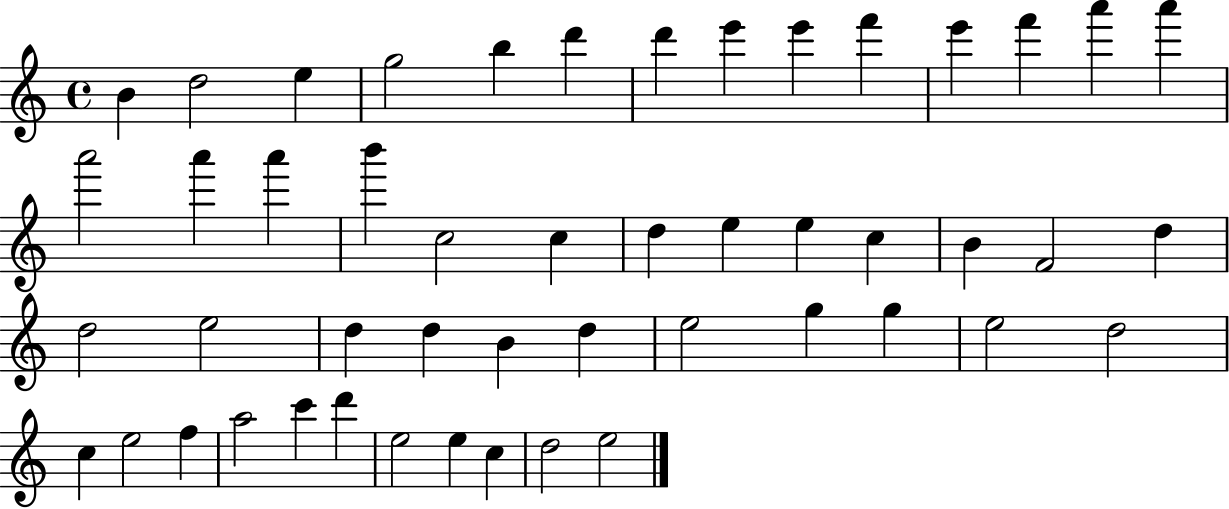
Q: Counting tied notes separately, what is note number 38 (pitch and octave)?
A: D5